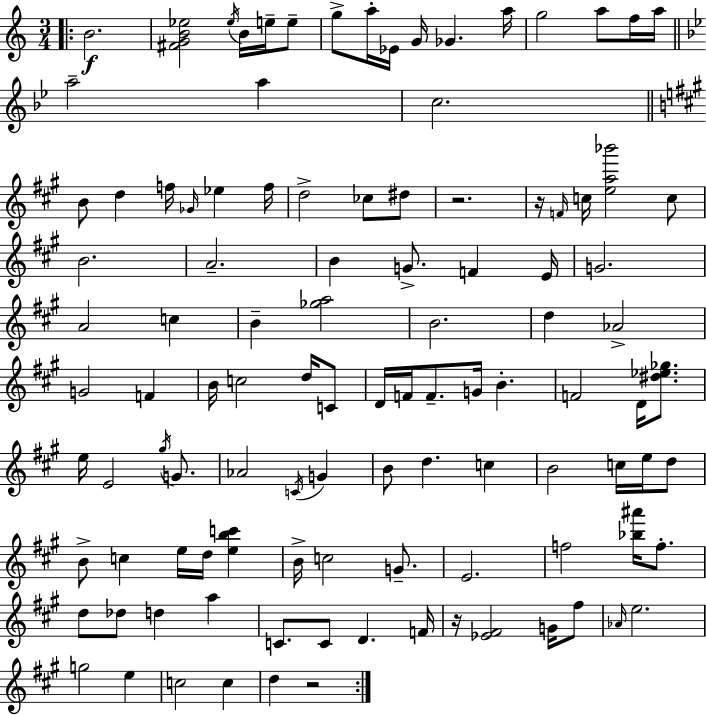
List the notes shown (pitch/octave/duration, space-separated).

B4/h. [F#4,G4,B4,Eb5]/h {Eb5/s} B4/s E5/s E5/e G5/e A5/s Eb4/s G4/s Gb4/q. A5/s G5/h A5/e F5/s A5/s A5/h A5/q C5/h. B4/e D5/q F5/s {Gb4/s} Eb5/q F5/s D5/h Cb5/e D#5/e R/h. R/s {F4/s} C5/s [E5,A5,Bb6]/h C5/e B4/h. A4/h. B4/q G4/e. F4/q E4/s G4/h. A4/h C5/q B4/q [Gb5,A5]/h B4/h. D5/q Ab4/h G4/h F4/q B4/s C5/h D5/s C4/e D4/s F4/s F4/e. G4/s B4/q. F4/h D4/s [D#5,Eb5,Gb5]/e. E5/s E4/h {G#5/s} G4/e. Ab4/h {C4/s} G4/q B4/e D5/q. C5/q B4/h C5/s E5/s D5/e B4/e C5/q E5/s D5/s [E5,B5,C6]/q B4/s C5/h G4/e. E4/h. F5/h [Bb5,A#6]/s F5/e. D5/e Db5/e D5/q A5/q C4/e. C4/e D4/q. F4/s R/s [Eb4,F#4]/h G4/s F#5/e {Ab4/s} E5/h. G5/h E5/q C5/h C5/q D5/q R/h